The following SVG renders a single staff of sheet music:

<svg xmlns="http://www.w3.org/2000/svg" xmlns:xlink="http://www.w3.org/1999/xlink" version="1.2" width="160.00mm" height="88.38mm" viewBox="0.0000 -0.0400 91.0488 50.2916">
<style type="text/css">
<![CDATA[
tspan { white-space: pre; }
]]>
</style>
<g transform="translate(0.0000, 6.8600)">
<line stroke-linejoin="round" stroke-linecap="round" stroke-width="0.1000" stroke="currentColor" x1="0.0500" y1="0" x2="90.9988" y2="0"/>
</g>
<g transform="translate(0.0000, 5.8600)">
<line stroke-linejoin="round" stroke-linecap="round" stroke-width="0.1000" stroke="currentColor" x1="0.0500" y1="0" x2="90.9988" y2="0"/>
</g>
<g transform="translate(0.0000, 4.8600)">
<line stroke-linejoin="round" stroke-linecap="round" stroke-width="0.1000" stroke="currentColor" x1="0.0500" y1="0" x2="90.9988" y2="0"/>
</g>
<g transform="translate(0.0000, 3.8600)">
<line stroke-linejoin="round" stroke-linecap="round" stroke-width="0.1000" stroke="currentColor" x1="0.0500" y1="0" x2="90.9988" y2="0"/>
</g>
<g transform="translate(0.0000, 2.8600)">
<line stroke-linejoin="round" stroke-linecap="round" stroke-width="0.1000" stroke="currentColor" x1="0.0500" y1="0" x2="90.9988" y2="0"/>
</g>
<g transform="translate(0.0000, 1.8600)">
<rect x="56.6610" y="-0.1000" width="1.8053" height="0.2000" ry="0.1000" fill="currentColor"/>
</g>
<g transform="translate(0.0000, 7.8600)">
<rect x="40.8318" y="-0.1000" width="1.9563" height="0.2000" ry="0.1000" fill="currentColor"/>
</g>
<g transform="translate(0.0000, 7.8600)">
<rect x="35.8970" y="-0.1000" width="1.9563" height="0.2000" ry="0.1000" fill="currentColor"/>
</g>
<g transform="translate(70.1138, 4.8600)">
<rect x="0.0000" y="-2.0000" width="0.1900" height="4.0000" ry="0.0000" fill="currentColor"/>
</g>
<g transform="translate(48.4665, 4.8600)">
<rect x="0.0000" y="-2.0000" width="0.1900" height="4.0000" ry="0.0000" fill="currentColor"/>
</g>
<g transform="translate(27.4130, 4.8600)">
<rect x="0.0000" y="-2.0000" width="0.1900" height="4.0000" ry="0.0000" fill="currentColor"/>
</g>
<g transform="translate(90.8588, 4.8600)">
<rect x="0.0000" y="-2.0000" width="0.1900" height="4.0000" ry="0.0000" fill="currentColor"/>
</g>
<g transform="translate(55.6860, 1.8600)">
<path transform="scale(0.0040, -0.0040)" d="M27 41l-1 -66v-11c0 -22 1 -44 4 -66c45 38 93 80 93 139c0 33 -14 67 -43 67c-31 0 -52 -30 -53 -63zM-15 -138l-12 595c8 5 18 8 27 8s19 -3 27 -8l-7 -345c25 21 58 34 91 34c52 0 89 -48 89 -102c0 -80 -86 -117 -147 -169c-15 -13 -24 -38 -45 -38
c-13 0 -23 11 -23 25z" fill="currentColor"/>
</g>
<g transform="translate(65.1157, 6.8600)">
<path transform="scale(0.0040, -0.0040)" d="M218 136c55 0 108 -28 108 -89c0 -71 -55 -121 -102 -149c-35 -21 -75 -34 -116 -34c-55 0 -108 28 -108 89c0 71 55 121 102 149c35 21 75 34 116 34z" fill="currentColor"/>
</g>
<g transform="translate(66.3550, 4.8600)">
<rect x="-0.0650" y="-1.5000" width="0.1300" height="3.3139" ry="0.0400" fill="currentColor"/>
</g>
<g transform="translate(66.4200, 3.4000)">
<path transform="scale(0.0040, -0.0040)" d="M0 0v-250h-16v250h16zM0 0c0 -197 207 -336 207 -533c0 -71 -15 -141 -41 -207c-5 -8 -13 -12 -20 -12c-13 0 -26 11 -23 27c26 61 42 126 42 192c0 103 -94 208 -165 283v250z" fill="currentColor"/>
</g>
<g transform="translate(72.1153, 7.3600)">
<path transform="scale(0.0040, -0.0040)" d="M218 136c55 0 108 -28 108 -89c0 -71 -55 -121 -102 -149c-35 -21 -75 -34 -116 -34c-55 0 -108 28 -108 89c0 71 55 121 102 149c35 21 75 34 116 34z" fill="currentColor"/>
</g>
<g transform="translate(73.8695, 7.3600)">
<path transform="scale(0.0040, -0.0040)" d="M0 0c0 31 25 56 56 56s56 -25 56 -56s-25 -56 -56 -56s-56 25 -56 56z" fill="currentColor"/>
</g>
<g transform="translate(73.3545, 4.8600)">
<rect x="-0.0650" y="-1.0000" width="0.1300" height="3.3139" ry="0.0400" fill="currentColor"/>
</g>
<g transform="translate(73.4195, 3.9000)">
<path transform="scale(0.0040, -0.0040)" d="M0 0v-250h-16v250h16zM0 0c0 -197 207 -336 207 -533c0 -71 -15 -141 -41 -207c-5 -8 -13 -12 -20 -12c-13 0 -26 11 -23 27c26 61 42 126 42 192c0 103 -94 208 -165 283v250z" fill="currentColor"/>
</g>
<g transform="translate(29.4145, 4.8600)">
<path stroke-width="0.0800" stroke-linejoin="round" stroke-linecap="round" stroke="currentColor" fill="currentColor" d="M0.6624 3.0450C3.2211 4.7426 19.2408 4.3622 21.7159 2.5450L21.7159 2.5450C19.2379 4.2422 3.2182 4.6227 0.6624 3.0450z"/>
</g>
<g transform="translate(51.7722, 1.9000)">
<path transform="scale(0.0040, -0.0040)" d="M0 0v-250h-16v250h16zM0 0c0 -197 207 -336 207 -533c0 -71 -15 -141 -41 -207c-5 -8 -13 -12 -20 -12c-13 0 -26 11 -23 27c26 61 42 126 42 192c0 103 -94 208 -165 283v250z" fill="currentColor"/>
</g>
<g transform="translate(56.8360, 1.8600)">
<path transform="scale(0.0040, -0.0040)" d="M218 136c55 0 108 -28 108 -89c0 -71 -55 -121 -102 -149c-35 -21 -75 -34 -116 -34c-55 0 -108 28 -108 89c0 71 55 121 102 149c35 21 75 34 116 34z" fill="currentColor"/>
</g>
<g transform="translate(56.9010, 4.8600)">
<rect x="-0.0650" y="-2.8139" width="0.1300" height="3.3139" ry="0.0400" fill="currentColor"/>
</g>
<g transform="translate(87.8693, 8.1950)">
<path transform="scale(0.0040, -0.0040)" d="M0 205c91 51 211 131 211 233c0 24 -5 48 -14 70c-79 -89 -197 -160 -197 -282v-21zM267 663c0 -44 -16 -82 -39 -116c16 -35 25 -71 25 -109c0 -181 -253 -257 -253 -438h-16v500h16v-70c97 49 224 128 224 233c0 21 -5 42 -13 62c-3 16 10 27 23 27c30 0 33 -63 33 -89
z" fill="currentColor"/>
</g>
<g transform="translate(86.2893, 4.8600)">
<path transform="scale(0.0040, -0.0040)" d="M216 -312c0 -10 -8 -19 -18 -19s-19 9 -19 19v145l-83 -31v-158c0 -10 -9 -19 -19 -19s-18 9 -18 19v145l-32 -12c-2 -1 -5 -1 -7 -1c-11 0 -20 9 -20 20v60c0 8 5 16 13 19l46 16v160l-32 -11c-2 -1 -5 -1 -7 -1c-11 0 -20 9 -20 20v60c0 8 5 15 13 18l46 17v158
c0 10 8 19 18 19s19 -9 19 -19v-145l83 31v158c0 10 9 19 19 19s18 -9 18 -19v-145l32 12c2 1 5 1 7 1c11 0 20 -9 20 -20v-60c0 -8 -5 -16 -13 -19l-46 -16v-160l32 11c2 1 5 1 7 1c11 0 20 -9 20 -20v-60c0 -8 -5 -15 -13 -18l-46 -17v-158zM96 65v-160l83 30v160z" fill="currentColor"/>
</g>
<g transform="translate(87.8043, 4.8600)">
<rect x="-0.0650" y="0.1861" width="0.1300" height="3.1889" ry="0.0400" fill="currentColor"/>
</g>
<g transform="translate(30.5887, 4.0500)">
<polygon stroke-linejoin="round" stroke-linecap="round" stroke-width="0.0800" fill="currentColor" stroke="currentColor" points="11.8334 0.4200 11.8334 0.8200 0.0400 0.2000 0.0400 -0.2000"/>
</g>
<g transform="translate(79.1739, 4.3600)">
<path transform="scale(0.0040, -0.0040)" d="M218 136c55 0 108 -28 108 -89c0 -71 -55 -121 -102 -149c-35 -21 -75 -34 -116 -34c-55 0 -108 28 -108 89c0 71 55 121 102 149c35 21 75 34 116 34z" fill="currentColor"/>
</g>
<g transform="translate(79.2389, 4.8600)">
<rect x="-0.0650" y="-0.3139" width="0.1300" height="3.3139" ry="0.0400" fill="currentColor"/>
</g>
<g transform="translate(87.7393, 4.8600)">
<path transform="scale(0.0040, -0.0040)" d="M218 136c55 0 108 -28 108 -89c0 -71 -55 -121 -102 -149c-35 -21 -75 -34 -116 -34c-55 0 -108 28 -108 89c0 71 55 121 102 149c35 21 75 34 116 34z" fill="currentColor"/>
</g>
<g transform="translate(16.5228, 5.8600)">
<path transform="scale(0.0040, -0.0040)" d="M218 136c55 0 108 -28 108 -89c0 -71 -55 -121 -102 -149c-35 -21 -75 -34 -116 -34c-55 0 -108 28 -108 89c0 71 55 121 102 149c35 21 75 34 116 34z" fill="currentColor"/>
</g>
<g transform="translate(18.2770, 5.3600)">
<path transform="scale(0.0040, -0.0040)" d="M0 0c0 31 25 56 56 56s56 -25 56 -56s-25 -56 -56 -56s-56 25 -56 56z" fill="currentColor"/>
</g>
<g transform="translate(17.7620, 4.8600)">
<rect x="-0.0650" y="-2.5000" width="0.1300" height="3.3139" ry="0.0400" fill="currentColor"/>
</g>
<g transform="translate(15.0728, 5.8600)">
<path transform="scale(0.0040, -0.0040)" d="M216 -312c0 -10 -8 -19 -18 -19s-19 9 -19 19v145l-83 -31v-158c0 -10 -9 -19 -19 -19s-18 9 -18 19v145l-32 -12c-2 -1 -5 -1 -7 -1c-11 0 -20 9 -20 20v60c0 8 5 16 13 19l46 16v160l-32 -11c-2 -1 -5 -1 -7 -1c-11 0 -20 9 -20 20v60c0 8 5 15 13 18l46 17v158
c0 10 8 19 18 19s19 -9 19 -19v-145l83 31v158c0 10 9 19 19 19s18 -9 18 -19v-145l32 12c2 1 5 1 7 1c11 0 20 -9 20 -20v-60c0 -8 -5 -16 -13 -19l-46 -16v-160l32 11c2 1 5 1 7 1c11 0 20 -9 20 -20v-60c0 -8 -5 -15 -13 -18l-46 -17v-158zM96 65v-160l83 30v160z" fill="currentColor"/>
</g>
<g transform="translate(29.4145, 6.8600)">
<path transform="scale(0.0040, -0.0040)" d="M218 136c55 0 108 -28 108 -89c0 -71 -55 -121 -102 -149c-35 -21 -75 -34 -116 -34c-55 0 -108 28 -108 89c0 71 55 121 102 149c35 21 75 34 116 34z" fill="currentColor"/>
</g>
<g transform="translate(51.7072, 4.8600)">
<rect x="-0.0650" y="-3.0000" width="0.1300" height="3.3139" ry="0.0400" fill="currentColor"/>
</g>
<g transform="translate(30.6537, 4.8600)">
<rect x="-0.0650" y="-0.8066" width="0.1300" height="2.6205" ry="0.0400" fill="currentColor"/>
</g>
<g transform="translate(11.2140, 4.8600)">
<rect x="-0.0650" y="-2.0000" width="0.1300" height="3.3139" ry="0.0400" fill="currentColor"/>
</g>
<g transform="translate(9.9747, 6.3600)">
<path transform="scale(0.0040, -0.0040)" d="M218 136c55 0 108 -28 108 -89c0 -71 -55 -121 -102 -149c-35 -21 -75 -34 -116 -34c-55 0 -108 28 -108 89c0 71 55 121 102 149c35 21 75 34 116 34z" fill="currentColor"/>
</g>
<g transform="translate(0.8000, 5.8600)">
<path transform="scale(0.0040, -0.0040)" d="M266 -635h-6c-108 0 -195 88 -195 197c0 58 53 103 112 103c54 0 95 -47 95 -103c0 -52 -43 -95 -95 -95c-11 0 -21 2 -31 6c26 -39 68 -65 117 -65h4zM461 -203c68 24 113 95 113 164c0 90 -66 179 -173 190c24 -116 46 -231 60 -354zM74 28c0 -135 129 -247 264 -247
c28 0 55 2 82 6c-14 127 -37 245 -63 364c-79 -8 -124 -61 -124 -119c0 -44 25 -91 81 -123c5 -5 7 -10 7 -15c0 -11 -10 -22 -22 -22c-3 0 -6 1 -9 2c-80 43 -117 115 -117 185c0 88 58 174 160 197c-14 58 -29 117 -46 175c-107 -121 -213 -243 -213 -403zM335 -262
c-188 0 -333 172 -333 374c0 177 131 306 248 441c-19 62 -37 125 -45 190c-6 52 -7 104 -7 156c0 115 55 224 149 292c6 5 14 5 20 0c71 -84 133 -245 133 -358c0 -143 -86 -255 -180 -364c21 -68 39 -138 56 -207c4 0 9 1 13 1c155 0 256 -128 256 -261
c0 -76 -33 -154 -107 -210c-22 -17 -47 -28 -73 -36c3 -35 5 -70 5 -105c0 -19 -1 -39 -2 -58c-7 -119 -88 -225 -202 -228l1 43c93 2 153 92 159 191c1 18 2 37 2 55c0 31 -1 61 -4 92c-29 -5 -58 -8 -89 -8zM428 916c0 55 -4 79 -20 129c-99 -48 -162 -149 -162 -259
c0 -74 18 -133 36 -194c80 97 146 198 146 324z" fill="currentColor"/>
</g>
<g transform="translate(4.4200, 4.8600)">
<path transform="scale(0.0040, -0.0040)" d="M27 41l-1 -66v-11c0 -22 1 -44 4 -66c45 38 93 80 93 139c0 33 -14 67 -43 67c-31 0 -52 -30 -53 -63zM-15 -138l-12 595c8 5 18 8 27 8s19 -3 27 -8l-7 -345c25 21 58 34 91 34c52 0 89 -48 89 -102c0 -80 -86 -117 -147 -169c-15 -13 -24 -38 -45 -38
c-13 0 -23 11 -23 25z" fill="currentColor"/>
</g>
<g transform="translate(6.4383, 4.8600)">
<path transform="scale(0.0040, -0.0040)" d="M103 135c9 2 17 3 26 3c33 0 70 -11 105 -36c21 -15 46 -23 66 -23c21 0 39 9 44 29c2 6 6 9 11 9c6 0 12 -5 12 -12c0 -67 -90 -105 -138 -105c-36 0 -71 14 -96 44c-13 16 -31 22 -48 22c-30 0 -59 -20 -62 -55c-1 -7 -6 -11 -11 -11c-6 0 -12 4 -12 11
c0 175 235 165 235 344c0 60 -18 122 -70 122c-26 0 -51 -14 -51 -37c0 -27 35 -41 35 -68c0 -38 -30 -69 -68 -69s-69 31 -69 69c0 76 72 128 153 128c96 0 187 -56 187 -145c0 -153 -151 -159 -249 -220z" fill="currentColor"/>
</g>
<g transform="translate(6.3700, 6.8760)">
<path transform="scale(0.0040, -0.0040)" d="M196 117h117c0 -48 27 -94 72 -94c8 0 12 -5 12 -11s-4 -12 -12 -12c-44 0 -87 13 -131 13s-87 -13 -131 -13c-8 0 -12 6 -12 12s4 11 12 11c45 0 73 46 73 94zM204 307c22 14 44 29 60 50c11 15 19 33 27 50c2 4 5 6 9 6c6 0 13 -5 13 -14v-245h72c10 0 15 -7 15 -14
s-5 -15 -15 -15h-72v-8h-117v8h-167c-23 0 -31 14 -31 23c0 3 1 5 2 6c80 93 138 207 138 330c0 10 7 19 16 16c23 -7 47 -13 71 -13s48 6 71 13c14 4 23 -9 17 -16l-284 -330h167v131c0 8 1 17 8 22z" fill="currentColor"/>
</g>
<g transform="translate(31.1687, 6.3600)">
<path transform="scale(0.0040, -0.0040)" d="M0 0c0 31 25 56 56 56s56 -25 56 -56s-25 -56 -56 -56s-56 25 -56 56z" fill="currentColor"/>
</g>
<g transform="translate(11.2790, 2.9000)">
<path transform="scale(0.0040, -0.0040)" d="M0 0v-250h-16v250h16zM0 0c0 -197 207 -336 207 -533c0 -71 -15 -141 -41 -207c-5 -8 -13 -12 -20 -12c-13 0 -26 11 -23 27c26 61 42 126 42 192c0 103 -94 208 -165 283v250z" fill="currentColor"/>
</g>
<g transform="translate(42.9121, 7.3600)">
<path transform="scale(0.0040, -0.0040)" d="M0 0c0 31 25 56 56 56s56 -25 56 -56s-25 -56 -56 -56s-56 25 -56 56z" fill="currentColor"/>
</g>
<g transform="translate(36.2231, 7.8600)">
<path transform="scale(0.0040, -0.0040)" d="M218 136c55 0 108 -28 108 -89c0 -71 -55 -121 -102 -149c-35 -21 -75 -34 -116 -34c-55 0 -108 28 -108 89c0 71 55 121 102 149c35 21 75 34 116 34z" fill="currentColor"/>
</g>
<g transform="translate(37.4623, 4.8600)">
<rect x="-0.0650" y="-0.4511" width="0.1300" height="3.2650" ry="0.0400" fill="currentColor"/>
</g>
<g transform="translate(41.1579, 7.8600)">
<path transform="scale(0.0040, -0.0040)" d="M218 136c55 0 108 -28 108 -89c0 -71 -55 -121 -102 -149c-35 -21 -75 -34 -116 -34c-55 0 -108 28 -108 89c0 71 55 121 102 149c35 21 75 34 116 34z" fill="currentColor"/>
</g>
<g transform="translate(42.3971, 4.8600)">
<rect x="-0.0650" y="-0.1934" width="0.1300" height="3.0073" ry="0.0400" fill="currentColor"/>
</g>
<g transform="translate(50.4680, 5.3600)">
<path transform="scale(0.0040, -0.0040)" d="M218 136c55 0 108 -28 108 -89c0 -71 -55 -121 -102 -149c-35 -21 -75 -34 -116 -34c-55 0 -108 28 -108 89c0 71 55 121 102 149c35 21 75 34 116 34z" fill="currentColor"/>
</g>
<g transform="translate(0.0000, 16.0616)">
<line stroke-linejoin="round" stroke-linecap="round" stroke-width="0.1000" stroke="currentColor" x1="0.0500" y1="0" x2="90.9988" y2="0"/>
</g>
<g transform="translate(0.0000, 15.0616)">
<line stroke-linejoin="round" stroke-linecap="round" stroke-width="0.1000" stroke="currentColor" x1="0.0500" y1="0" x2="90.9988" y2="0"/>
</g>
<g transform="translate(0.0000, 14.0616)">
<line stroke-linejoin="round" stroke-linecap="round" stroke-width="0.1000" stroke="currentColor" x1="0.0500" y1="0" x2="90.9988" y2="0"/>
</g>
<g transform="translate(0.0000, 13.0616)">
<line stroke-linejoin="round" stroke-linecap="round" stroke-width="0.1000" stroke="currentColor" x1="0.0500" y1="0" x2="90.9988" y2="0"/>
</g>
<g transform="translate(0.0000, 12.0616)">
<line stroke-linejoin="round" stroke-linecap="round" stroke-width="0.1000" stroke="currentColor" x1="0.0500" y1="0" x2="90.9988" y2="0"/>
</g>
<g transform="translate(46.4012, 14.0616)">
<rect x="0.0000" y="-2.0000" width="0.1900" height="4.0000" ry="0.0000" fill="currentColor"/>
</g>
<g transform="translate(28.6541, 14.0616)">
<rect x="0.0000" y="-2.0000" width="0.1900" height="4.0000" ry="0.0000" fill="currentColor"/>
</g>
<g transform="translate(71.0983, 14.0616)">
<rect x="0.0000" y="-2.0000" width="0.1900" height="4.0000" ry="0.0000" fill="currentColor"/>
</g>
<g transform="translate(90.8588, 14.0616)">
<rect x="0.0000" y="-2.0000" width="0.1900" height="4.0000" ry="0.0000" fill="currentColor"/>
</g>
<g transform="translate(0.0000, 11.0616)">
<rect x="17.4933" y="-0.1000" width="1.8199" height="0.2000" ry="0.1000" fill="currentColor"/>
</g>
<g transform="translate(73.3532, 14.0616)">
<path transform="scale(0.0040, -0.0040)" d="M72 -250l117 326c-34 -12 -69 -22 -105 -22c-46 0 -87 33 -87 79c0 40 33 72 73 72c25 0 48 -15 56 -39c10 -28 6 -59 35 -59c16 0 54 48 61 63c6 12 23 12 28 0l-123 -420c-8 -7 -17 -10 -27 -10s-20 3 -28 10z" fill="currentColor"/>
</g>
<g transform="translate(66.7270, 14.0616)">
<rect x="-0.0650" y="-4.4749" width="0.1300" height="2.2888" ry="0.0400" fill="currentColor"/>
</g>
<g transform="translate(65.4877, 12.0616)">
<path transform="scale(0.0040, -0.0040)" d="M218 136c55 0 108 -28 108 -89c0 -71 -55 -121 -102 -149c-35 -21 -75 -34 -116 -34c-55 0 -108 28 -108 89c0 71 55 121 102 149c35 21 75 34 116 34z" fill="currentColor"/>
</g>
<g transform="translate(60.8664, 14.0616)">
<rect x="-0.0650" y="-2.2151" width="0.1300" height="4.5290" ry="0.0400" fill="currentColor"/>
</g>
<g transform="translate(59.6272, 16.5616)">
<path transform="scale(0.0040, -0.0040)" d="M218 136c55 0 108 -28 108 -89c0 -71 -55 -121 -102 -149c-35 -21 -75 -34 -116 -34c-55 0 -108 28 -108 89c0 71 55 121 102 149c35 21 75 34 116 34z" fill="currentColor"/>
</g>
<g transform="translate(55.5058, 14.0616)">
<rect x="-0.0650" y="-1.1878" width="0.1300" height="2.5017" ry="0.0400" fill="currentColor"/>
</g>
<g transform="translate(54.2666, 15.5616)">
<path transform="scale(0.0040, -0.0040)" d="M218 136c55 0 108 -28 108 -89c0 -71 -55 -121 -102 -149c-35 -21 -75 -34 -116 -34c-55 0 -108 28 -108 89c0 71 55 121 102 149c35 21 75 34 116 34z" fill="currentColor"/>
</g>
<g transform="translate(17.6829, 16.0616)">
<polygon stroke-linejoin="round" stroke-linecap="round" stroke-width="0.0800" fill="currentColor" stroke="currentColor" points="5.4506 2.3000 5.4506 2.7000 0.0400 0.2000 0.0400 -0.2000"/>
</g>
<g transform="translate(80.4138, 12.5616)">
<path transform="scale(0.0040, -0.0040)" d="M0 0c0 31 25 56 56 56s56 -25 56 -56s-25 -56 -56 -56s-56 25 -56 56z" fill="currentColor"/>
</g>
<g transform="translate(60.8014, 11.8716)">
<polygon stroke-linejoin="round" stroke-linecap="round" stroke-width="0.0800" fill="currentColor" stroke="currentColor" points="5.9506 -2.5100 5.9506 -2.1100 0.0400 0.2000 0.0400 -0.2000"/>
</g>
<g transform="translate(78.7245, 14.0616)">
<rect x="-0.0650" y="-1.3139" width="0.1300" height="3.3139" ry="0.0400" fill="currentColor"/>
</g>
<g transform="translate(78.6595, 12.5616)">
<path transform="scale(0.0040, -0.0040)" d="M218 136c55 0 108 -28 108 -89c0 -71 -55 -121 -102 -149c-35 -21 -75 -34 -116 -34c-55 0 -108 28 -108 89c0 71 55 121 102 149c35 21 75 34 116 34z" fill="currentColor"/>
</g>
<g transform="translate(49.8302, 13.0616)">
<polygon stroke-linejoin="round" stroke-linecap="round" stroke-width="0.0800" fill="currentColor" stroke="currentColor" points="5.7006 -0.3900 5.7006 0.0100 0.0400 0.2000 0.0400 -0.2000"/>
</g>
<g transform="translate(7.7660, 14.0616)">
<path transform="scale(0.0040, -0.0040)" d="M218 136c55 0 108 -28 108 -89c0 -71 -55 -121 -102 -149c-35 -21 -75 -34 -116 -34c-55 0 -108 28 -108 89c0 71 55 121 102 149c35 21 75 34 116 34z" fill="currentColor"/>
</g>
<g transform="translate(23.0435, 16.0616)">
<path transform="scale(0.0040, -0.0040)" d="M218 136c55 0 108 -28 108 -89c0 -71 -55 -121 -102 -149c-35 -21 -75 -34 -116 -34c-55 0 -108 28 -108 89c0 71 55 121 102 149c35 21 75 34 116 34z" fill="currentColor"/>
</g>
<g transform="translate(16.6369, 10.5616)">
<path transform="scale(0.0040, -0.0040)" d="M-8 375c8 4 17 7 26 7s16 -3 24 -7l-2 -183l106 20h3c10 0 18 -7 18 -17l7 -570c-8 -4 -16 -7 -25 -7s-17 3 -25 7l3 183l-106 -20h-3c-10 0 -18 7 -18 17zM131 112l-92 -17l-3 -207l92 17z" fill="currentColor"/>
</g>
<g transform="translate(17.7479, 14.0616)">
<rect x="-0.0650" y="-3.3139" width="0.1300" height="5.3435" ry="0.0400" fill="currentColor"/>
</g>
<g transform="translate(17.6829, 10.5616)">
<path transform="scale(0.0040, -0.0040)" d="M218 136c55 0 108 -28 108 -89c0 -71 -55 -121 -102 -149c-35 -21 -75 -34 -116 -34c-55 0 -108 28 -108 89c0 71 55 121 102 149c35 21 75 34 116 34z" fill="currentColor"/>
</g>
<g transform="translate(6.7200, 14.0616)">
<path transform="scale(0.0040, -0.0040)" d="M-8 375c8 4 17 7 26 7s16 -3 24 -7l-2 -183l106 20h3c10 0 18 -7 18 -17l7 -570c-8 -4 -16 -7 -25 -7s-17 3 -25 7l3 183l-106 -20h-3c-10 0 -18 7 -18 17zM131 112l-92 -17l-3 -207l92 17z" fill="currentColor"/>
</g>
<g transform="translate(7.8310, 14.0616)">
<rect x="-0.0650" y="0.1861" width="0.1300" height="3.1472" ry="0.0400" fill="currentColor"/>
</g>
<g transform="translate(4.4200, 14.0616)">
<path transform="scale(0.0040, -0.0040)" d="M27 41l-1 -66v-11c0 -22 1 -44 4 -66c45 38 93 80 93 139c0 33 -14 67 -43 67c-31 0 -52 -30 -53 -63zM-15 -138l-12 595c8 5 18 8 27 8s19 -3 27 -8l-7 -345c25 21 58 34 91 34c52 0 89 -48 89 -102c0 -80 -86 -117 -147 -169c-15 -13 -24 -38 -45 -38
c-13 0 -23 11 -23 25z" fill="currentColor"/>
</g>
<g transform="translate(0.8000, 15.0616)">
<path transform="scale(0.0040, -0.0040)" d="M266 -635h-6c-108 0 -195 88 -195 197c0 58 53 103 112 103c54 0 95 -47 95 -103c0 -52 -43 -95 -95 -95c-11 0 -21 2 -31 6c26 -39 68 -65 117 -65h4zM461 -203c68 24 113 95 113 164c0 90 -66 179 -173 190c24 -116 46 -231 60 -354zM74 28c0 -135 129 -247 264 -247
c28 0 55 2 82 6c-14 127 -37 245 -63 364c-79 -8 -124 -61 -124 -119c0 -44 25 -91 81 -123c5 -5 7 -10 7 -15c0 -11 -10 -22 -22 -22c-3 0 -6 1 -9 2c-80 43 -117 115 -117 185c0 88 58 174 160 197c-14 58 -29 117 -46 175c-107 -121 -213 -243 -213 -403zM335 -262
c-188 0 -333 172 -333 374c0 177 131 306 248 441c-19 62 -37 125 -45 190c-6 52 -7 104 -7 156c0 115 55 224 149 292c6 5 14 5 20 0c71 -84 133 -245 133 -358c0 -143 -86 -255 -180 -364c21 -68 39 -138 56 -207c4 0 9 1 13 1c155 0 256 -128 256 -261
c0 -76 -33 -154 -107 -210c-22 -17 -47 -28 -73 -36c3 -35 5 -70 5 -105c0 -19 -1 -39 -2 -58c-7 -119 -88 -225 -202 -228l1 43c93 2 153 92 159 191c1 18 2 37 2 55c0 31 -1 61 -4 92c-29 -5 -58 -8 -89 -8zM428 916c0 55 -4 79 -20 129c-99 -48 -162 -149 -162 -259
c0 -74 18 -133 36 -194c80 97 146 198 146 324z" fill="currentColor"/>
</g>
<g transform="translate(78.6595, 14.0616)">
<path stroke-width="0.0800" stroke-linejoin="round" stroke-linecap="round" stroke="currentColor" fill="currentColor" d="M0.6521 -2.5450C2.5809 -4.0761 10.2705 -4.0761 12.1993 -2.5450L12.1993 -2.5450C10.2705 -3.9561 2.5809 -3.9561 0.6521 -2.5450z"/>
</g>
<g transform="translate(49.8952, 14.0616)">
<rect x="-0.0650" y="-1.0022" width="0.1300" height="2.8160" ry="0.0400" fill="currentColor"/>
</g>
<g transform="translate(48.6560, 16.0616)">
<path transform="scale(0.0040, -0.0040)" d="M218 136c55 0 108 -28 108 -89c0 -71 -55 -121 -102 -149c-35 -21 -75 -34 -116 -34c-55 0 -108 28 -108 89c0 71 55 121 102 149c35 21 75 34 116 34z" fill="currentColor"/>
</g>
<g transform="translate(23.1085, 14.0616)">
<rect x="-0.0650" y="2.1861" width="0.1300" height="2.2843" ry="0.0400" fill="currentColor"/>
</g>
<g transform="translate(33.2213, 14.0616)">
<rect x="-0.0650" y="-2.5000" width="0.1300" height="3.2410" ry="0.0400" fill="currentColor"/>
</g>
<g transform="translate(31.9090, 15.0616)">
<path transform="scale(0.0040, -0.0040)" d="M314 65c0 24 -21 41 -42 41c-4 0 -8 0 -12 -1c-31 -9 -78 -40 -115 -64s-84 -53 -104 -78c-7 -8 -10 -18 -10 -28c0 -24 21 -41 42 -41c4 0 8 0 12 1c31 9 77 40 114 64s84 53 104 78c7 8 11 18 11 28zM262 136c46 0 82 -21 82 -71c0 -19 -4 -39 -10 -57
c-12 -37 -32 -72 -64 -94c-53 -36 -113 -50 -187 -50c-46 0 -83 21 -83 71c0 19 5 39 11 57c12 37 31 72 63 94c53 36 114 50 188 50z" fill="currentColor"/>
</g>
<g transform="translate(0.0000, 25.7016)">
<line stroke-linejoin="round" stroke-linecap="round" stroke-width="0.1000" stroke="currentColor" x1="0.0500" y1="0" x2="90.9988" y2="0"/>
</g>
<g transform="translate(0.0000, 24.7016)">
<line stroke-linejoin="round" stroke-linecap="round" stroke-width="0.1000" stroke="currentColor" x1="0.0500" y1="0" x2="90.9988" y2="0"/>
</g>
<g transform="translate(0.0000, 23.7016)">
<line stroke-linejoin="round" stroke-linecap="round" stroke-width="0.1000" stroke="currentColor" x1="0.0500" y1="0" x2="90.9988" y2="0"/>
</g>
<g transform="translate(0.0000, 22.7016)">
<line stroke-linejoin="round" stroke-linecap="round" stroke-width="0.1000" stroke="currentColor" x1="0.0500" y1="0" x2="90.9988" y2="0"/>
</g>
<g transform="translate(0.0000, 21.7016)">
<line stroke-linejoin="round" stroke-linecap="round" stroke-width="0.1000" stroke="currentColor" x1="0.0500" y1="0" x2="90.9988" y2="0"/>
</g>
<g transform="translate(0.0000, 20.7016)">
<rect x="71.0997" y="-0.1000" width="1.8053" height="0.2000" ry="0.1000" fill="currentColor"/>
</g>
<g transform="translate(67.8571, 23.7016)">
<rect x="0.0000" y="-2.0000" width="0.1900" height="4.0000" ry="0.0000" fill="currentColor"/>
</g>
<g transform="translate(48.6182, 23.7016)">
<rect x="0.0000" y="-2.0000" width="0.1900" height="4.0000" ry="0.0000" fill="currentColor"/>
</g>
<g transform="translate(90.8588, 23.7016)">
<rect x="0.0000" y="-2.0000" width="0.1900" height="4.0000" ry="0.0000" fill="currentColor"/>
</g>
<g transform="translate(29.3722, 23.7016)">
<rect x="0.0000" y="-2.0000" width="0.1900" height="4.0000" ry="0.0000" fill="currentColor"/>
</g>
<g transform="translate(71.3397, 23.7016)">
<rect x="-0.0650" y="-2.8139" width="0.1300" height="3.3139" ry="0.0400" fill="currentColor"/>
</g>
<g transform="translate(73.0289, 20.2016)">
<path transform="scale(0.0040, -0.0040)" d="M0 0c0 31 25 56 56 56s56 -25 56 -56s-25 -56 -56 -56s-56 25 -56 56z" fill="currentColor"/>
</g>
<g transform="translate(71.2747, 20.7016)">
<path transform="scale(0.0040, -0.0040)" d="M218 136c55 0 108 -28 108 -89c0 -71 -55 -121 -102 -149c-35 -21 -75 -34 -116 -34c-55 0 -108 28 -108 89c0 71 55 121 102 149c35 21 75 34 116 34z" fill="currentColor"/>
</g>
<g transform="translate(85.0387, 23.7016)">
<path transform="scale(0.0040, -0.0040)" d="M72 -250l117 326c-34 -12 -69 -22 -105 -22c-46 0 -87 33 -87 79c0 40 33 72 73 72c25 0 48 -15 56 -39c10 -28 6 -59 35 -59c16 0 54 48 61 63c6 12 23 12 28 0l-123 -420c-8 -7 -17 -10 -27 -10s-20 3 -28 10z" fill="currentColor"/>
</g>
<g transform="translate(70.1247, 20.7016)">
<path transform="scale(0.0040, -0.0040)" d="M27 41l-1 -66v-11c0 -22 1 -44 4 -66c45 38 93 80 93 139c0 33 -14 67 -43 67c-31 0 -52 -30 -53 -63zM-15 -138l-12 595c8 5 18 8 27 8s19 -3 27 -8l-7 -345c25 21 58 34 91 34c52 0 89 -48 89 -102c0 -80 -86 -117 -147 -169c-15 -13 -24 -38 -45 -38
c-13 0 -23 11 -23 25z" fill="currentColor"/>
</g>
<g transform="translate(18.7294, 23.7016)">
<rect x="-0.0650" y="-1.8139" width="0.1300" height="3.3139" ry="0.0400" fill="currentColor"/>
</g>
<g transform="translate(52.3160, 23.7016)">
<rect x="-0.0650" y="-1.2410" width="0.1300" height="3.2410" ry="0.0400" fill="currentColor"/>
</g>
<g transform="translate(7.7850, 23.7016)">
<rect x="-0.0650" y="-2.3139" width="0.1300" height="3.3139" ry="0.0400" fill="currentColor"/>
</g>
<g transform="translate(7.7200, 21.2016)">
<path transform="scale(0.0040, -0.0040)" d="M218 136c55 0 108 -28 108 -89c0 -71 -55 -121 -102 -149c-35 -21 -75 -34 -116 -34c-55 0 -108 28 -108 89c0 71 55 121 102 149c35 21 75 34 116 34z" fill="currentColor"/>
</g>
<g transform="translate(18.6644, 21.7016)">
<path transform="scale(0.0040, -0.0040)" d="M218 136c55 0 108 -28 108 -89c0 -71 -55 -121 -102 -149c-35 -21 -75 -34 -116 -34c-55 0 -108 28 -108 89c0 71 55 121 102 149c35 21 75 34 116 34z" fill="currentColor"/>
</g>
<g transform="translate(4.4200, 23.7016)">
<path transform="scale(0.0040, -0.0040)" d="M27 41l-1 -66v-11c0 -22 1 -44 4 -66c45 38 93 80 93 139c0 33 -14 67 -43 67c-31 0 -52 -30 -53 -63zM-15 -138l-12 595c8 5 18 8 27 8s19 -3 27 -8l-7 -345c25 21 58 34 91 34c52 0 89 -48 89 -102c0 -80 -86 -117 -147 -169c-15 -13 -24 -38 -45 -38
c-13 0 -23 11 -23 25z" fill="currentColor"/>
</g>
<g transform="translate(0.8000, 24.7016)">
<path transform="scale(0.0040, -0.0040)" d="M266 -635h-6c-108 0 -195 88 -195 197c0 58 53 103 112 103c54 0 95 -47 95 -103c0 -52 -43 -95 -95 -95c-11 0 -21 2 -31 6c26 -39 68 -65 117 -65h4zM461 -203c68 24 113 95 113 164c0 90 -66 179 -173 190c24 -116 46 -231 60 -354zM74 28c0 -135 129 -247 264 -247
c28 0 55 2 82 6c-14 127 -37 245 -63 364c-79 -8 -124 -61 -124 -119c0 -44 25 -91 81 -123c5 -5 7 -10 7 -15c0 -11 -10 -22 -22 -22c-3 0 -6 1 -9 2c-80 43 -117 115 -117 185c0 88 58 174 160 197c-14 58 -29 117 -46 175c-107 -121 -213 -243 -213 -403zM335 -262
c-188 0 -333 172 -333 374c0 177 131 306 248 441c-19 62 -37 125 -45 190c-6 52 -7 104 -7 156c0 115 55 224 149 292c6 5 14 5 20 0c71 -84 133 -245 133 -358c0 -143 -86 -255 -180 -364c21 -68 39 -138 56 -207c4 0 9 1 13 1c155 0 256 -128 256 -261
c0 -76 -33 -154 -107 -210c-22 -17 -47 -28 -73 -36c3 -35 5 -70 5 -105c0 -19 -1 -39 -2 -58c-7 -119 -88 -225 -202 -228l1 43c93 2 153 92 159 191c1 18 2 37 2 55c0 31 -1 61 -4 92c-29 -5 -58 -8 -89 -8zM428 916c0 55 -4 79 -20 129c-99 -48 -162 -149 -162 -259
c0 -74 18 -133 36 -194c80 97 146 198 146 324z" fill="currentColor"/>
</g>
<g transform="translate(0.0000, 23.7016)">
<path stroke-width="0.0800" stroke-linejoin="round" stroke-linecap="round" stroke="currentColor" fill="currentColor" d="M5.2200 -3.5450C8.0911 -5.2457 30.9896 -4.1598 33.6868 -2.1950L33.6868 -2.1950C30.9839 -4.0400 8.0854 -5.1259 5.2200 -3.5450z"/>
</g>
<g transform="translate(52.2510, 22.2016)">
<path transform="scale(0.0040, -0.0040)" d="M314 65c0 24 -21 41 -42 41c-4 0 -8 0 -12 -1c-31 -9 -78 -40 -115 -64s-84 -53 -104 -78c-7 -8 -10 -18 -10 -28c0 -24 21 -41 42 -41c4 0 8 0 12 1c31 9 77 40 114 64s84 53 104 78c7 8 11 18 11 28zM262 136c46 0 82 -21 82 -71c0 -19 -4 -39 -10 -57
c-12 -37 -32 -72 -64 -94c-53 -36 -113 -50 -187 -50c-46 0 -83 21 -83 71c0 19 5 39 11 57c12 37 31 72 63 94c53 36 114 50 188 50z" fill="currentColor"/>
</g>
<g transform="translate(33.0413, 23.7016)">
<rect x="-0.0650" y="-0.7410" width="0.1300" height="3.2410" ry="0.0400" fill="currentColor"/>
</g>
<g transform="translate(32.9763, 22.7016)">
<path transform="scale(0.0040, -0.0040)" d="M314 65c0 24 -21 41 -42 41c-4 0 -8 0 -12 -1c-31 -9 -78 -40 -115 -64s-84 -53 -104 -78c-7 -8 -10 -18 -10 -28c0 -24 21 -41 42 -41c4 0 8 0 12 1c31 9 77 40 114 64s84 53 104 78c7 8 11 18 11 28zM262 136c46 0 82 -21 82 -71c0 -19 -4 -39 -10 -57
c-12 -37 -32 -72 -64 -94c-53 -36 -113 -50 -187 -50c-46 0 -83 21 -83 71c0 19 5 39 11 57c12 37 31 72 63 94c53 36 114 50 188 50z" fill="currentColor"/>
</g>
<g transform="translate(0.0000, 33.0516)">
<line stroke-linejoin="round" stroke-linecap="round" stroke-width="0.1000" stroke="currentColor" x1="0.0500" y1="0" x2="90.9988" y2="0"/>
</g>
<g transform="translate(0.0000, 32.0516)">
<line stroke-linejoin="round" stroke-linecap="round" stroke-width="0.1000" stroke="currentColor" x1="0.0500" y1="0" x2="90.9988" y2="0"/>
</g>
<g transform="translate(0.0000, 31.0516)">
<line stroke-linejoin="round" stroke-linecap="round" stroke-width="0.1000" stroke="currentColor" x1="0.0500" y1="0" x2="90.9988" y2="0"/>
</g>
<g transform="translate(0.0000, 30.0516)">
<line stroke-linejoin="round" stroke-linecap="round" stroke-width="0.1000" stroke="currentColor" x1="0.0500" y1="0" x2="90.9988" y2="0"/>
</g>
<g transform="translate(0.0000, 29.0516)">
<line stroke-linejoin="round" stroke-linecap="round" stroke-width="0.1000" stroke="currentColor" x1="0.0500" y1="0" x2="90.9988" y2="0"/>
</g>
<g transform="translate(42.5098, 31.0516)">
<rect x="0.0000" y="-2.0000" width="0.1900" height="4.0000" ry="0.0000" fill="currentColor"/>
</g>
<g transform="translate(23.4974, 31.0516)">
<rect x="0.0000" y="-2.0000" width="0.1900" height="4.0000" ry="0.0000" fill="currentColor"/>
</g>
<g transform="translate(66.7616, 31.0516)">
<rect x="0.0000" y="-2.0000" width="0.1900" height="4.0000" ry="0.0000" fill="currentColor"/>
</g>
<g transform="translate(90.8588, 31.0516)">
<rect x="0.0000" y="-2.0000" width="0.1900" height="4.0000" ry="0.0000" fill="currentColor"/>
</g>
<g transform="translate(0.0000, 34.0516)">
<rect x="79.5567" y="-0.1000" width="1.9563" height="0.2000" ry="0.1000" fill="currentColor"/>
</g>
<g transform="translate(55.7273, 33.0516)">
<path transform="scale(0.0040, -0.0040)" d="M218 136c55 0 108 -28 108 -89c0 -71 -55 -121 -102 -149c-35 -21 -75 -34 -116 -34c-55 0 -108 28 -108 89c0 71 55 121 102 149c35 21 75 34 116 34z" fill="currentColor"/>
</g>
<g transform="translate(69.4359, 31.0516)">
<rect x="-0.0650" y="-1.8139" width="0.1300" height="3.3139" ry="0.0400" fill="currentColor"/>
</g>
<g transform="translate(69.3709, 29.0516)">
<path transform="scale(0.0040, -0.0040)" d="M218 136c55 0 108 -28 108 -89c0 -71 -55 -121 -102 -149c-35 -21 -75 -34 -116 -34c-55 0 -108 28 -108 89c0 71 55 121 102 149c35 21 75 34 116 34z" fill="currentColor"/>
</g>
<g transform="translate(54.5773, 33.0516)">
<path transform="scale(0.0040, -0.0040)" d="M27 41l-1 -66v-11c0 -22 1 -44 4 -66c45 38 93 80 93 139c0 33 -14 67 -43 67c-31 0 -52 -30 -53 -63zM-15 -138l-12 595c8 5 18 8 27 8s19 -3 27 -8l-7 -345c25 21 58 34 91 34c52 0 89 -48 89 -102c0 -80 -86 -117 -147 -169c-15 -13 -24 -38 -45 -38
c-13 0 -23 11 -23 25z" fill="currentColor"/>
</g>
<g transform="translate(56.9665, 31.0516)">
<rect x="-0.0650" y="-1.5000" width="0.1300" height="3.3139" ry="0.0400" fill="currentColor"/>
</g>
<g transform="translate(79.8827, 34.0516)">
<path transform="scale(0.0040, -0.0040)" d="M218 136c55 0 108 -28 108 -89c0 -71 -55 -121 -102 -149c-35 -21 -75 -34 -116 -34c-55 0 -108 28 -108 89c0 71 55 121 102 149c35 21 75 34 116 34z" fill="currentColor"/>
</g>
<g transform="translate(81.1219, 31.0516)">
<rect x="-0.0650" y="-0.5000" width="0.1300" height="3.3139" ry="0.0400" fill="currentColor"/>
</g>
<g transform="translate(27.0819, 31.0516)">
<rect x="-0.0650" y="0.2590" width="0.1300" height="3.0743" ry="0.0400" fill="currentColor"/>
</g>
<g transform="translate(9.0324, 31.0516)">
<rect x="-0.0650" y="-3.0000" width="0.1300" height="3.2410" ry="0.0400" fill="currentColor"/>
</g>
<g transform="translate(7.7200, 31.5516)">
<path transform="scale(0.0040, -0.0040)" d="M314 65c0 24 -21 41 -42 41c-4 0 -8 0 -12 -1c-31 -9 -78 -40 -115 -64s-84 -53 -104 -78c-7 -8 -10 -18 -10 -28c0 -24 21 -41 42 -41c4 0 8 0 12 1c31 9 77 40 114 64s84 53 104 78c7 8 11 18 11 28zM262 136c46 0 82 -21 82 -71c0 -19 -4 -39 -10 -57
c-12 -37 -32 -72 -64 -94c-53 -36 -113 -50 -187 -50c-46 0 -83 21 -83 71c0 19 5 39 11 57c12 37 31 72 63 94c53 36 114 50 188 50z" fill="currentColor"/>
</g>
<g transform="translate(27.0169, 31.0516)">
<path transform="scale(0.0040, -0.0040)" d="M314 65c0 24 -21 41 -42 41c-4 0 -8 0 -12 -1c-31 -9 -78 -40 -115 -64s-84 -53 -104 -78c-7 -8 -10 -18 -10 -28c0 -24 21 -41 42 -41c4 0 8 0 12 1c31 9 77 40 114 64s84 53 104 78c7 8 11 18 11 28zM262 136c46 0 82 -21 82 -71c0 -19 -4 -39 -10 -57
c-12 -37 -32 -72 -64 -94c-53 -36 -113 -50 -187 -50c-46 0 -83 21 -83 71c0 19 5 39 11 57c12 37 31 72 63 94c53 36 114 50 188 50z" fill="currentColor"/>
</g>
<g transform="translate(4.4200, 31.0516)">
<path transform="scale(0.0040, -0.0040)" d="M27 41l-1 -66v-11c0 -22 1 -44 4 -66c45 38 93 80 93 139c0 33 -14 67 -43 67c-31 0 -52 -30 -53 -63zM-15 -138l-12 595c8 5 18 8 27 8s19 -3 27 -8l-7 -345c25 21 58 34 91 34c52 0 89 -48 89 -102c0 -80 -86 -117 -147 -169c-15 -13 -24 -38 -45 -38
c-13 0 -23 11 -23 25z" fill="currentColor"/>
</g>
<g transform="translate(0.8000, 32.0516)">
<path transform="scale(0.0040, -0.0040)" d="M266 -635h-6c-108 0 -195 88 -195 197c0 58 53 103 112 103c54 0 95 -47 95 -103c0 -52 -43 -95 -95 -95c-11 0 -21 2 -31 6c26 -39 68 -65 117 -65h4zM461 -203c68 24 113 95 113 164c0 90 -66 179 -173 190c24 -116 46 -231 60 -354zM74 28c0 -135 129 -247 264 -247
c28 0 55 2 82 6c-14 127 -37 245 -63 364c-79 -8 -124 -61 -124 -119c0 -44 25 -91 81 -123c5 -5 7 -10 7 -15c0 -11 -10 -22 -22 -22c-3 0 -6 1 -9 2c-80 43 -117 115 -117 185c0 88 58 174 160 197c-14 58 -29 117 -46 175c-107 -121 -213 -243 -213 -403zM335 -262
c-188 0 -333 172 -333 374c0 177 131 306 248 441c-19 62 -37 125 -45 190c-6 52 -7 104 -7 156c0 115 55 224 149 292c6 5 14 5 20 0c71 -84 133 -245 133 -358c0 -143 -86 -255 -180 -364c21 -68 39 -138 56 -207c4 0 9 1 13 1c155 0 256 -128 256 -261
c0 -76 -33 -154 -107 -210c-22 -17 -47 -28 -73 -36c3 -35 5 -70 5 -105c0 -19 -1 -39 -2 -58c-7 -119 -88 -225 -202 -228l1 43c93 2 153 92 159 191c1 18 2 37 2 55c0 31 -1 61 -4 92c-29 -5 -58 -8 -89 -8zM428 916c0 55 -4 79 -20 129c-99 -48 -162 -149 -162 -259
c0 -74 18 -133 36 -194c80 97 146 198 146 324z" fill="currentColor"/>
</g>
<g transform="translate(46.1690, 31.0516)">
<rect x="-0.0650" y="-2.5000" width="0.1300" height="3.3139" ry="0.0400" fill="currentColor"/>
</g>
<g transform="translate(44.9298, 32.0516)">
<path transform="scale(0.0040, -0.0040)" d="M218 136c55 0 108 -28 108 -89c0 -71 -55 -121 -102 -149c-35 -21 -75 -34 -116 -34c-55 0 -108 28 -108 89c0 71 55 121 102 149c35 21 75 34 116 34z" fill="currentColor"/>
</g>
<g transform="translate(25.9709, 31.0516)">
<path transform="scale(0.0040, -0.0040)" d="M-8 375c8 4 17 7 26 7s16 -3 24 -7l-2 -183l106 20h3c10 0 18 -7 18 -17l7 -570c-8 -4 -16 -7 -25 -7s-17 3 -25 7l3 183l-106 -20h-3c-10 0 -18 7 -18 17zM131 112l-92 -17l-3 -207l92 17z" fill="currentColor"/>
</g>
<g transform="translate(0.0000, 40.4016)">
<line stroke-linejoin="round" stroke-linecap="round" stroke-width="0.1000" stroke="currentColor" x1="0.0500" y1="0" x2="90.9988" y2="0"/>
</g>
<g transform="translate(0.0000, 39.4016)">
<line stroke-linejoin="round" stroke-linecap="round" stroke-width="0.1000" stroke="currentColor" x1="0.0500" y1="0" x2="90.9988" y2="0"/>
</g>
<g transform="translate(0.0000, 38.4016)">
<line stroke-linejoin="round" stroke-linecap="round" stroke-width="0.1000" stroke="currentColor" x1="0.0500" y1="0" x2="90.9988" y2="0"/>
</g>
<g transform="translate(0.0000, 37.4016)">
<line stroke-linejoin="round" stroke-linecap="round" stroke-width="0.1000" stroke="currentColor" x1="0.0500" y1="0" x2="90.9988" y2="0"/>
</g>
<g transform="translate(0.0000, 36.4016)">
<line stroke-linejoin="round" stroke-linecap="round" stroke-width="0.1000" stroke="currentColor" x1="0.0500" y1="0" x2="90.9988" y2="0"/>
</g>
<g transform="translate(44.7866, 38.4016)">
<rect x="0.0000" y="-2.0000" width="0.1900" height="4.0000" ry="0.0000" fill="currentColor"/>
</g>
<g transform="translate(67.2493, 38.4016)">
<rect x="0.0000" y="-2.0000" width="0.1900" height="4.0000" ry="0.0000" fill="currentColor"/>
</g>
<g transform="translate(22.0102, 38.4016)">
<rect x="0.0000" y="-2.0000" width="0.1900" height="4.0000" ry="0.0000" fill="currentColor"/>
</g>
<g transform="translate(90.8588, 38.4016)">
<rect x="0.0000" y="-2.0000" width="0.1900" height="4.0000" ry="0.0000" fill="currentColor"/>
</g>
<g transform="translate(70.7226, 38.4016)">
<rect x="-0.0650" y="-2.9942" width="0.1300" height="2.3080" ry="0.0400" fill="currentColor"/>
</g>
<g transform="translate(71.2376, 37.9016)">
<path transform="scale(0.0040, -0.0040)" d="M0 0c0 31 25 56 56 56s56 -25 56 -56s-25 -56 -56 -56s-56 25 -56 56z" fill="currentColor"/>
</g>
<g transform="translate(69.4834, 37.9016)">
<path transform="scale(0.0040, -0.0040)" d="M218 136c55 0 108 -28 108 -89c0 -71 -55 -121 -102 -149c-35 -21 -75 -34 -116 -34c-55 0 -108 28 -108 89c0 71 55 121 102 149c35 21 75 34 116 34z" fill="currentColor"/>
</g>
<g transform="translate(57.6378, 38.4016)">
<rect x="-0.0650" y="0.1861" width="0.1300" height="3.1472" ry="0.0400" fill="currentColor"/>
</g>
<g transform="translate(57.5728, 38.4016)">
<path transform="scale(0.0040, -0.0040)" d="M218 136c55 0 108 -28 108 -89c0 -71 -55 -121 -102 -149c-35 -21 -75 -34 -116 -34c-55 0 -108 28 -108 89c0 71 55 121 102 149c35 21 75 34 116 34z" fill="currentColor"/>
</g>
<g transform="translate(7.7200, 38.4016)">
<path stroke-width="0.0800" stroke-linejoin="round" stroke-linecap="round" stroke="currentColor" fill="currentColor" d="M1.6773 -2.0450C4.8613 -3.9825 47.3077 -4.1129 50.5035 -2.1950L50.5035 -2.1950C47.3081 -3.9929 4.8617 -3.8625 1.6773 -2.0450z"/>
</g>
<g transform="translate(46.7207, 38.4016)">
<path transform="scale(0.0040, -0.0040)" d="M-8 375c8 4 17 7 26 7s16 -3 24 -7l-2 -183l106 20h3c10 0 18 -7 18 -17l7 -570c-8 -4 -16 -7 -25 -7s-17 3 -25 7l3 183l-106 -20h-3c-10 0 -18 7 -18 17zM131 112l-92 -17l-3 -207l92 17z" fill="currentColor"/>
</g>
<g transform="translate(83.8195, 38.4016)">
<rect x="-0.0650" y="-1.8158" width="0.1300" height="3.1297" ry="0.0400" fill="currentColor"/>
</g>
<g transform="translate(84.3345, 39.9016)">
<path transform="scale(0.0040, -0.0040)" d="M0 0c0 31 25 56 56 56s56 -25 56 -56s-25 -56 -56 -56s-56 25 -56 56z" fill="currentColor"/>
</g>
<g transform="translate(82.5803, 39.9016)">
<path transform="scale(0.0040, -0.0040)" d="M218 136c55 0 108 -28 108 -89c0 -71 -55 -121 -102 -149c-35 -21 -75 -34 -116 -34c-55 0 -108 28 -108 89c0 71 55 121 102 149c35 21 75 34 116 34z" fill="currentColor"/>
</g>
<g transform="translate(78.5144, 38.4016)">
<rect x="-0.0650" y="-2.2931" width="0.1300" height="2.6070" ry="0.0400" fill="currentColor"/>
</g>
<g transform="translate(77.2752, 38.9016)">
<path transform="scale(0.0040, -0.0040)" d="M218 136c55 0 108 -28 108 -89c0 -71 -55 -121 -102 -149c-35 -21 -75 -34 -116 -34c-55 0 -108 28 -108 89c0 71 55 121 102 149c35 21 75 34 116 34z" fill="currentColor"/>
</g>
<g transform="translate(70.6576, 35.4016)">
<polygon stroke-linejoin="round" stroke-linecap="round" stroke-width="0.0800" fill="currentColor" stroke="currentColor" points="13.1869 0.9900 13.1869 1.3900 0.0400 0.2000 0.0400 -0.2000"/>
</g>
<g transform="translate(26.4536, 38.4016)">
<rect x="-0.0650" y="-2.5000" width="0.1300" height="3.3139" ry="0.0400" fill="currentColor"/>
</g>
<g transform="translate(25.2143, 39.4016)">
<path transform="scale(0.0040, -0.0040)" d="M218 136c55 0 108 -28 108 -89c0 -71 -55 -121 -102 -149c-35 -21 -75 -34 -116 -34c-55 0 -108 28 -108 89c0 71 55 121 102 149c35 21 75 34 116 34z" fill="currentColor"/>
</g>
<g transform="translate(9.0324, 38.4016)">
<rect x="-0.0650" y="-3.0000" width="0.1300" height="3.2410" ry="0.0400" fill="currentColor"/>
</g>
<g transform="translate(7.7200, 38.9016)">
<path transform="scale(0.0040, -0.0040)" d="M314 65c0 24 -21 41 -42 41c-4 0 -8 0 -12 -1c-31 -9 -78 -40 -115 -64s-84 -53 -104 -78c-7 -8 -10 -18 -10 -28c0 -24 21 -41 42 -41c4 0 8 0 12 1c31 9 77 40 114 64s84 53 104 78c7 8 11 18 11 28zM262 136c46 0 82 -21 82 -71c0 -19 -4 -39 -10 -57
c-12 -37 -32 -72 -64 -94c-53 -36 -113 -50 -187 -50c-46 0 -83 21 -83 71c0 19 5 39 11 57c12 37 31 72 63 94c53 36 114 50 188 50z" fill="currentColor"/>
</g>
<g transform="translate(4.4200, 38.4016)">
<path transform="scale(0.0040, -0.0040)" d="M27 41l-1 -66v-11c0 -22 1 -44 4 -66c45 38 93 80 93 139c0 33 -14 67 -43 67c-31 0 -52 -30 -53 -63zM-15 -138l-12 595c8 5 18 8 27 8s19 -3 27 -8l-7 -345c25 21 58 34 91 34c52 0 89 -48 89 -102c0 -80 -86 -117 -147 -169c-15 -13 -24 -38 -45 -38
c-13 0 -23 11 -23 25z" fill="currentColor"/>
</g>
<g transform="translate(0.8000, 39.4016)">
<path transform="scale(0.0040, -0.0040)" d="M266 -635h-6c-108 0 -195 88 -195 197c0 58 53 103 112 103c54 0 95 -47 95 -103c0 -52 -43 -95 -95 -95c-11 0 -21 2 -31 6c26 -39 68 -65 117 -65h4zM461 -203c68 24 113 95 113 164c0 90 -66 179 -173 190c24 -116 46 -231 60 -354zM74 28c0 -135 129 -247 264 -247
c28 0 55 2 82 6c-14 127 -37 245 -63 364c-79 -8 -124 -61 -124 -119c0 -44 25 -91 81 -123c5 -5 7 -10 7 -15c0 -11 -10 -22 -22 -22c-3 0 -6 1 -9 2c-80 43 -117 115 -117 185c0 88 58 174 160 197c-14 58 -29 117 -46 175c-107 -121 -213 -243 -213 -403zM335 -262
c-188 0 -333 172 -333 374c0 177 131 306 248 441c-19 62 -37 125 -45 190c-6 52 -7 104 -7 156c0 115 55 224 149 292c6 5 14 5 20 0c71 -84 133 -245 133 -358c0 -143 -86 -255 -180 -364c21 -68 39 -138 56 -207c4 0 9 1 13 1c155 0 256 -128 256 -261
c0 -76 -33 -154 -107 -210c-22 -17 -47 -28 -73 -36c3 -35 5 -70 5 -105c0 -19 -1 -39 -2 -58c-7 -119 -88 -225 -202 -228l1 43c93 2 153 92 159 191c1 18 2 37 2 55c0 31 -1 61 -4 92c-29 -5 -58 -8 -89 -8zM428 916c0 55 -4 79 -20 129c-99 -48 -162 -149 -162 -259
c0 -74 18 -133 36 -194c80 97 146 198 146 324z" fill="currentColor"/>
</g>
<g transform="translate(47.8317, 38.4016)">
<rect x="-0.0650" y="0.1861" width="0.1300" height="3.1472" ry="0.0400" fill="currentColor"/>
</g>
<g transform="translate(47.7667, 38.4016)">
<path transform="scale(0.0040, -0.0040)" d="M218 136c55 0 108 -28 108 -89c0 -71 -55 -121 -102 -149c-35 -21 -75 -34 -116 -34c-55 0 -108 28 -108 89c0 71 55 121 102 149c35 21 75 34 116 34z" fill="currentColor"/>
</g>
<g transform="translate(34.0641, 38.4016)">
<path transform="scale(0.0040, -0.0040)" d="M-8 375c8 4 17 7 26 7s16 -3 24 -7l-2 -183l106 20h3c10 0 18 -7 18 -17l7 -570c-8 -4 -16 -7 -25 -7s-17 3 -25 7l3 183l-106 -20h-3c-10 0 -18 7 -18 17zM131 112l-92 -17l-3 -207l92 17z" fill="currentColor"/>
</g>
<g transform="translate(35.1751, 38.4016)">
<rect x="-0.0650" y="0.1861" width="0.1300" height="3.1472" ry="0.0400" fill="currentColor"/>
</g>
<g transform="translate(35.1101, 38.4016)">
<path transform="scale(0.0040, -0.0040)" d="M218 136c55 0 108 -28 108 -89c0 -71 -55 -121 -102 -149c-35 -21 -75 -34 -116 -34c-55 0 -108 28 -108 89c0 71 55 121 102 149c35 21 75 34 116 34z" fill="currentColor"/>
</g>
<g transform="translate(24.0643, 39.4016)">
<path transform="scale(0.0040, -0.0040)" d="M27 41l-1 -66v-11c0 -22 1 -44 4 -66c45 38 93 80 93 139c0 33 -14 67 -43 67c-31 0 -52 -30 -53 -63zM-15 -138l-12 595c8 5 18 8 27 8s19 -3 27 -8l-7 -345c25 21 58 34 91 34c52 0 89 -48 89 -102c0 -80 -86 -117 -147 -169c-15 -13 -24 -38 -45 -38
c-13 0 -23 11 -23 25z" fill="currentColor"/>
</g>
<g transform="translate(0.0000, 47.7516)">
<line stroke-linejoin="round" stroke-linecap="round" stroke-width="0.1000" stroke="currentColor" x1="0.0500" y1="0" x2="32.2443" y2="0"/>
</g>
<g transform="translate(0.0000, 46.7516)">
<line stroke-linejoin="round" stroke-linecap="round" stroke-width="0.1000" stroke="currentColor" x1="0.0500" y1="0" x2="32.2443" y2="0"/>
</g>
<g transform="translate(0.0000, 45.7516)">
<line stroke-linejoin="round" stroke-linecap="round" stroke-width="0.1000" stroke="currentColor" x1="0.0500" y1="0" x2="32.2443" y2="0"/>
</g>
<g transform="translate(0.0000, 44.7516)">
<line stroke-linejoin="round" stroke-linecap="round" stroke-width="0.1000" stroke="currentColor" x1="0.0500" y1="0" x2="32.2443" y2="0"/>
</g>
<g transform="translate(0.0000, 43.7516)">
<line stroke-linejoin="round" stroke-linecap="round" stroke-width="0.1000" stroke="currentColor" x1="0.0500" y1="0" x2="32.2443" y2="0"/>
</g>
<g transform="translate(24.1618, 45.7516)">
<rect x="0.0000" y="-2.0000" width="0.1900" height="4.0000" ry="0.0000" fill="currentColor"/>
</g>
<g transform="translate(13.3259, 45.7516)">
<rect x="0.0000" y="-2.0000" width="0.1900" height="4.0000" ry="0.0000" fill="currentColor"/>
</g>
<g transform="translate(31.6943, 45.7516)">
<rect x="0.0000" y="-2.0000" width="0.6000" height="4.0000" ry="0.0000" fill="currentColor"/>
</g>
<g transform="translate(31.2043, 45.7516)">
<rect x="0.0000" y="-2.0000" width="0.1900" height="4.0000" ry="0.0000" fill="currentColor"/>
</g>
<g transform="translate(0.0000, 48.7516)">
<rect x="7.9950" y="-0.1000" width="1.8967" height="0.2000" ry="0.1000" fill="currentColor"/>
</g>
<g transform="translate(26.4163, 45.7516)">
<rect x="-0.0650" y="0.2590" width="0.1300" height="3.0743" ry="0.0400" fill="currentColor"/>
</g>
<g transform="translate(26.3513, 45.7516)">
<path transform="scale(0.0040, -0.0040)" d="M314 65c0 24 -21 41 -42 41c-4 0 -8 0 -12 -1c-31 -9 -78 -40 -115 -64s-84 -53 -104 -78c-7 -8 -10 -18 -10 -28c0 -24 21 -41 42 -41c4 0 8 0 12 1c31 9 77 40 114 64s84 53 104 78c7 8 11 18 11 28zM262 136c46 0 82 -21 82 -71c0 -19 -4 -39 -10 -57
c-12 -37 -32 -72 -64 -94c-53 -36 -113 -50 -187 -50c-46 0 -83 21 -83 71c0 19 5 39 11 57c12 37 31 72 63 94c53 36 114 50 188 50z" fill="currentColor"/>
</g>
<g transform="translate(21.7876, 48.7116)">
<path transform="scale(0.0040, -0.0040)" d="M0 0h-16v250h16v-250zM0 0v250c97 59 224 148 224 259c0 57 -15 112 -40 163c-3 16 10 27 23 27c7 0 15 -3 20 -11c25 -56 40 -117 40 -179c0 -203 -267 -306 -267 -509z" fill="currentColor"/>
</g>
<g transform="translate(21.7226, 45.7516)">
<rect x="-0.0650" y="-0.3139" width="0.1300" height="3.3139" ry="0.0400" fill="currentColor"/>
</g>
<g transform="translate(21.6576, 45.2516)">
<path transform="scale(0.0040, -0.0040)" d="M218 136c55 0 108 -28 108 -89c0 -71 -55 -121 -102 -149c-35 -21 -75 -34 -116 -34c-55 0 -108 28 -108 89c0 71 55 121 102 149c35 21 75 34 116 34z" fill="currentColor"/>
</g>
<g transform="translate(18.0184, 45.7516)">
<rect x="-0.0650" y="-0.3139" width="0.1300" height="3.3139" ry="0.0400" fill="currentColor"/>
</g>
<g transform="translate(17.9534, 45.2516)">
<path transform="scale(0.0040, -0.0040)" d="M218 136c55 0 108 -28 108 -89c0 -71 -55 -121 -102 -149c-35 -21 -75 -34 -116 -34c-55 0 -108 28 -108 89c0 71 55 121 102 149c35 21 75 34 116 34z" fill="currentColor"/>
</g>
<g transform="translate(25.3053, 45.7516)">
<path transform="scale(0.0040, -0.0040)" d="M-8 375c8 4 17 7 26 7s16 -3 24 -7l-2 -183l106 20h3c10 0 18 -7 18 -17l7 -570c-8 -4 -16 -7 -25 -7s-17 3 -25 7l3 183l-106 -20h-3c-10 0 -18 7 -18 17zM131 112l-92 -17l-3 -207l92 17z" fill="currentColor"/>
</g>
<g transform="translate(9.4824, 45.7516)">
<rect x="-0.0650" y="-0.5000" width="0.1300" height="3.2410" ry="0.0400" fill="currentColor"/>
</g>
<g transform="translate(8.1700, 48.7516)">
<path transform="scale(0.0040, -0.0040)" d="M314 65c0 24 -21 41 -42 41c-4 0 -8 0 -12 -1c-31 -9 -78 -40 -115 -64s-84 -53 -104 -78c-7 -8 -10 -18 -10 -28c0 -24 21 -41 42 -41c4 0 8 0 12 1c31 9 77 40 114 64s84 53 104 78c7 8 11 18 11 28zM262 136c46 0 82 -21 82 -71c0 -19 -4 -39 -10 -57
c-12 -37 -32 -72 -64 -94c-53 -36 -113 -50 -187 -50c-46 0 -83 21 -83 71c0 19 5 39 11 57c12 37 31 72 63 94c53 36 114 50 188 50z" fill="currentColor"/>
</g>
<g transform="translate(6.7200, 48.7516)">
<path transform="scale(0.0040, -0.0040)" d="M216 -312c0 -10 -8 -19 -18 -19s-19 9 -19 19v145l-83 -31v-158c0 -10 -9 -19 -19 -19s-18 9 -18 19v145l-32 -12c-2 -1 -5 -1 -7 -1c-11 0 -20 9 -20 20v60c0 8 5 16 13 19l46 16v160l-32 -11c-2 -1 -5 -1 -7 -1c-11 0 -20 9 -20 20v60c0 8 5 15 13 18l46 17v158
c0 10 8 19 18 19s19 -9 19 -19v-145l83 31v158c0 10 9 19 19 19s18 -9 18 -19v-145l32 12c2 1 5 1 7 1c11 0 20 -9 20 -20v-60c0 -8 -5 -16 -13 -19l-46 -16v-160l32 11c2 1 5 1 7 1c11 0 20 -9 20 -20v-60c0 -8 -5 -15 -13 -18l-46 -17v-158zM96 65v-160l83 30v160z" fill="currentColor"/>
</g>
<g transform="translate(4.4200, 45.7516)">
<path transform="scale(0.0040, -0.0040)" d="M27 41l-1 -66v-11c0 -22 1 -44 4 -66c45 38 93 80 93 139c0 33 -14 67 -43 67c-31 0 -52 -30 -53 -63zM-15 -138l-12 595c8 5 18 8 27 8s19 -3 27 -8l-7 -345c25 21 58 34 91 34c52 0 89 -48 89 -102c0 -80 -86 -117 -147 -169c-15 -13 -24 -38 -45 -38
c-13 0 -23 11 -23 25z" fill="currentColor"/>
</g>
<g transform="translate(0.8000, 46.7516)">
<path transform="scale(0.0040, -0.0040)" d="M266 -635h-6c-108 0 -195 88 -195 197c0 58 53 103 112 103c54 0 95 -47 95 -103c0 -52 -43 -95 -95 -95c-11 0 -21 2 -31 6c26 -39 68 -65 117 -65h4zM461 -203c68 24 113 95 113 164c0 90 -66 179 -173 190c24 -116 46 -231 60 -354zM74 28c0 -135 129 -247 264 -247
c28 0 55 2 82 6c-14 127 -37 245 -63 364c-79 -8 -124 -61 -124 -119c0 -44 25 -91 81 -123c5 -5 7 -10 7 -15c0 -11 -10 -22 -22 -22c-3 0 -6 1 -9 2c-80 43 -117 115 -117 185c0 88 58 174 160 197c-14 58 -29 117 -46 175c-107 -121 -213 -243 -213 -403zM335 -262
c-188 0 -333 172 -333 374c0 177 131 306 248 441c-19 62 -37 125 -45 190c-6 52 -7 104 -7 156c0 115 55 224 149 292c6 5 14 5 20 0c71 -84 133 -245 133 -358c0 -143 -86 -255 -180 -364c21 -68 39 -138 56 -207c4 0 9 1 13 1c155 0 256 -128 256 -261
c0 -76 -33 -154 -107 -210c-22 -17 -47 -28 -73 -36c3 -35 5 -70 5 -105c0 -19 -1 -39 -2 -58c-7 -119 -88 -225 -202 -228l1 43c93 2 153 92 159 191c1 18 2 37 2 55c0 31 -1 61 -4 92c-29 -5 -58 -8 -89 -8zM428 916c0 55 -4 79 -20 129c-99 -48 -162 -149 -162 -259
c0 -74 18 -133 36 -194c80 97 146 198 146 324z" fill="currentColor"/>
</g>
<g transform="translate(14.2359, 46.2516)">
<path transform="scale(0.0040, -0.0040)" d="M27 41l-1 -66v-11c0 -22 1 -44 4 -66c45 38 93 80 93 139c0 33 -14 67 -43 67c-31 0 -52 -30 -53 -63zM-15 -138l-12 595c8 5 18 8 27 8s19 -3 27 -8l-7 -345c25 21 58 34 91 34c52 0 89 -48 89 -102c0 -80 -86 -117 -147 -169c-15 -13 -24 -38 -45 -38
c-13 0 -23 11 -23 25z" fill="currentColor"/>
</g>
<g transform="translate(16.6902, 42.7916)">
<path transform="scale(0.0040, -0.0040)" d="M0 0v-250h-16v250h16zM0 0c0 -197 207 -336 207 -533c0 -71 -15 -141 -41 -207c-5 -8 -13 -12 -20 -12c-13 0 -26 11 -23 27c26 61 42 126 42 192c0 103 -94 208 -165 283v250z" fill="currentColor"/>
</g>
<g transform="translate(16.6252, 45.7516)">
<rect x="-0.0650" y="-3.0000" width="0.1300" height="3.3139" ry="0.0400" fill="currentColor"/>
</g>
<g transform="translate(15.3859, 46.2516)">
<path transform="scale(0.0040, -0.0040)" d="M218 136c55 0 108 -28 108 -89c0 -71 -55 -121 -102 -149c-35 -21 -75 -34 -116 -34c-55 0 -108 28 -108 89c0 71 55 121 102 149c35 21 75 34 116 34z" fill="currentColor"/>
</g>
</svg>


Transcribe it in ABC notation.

X:1
T:
M:2/4
L:1/8
K:F
F ^G3 | (E3/2 C C3/2 | A) _a2 E | D3/2 c2 ^B/2 |
=B2 =b E | G4 | E F D f | z (e3 |
g2 f2 | d4) | e4 | _a3 z |
A4 | =B4 | G2 _E2 | f2 C2 |
(A4 | _G2 =B2 | =B2 =B2) | c3/2 A F3/2 |
^C4 | _A c2 c | =B4 |]